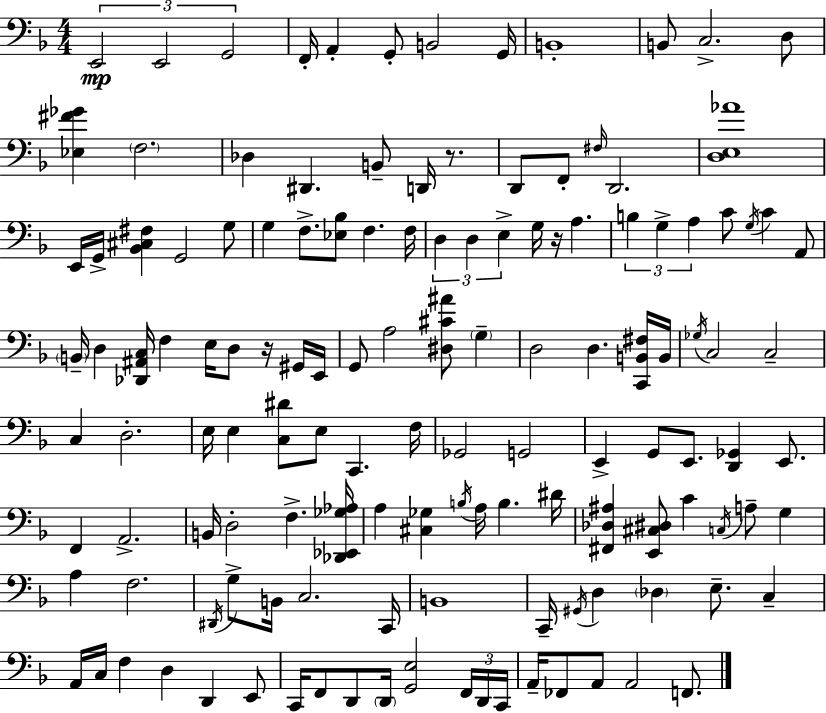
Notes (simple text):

3(E2/h E2/h G2/h) F2/s A2/q G2/e B2/h G2/s B2/w B2/e C3/h. D3/e [Eb3,F#4,Gb4]/q F3/h. Db3/q D#2/q. B2/e D2/s R/e. D2/e F2/e {F#3/s} D2/h. [D3,E3,Ab4]/w E2/s G2/s [Bb2,C#3,F#3]/q G2/h G3/e G3/q F3/e. [Eb3,Bb3]/e F3/q. F3/s 3(D3/q D3/q E3/q) G3/s R/s A3/q. 3(B3/q G3/q A3/q) C4/e {G3/s} C4/q A2/e B2/s D3/q [Db2,A#2,C3]/s F3/q E3/s D3/e R/s G#2/s E2/s G2/e A3/h [D#3,C#4,A#4]/e G3/q D3/h D3/q. [C2,B2,F#3]/s B2/s {Gb3/s} C3/h C3/h C3/q D3/h. E3/s E3/q [C3,D#4]/e E3/e C2/q. F3/s Gb2/h G2/h E2/q G2/e E2/e. [D2,Gb2]/q E2/e. F2/q A2/h. B2/s D3/h F3/q. [Db2,Eb2,Gb3,Ab3]/s A3/q [C#3,Gb3]/q {B3/s} A3/s B3/q. D#4/s [F#2,Db3,A#3]/q [E2,C#3,D#3]/e C4/q {C3/s} A3/e G3/q A3/q F3/h. {D#2/s} G3/e B2/s C3/h. C2/s B2/w C2/s {G#2/s} D3/q Db3/q E3/e. C3/q A2/s C3/s F3/q D3/q D2/q E2/e C2/s F2/e D2/e D2/s [G2,E3]/h 3(F2/s D2/s C2/s) A2/s Fb2/e A2/e A2/h F2/e.